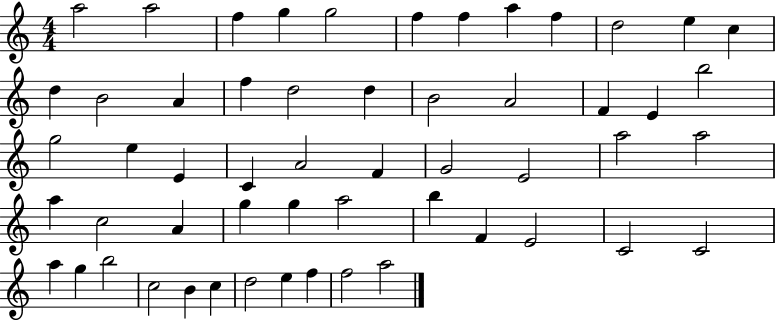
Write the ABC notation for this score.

X:1
T:
M:4/4
L:1/8
K:C
a4 a4 | f2 g2 g4 | f2 f2 a2 f2 | d4 e2 c2 |
d2 B4 A2 | f2 d4 d2 | B4 A4 | F2 E2 b4 |
g4 e2 E2 | C2 A4 F2 | G4 E4 | a4 a4 |
a2 c4 A2 | g2 g2 a4 | b2 F2 E4 | C4 C4 |
a2 g2 b4 | c4 B2 c2 | d4 e2 f2 | f4 a4 |]